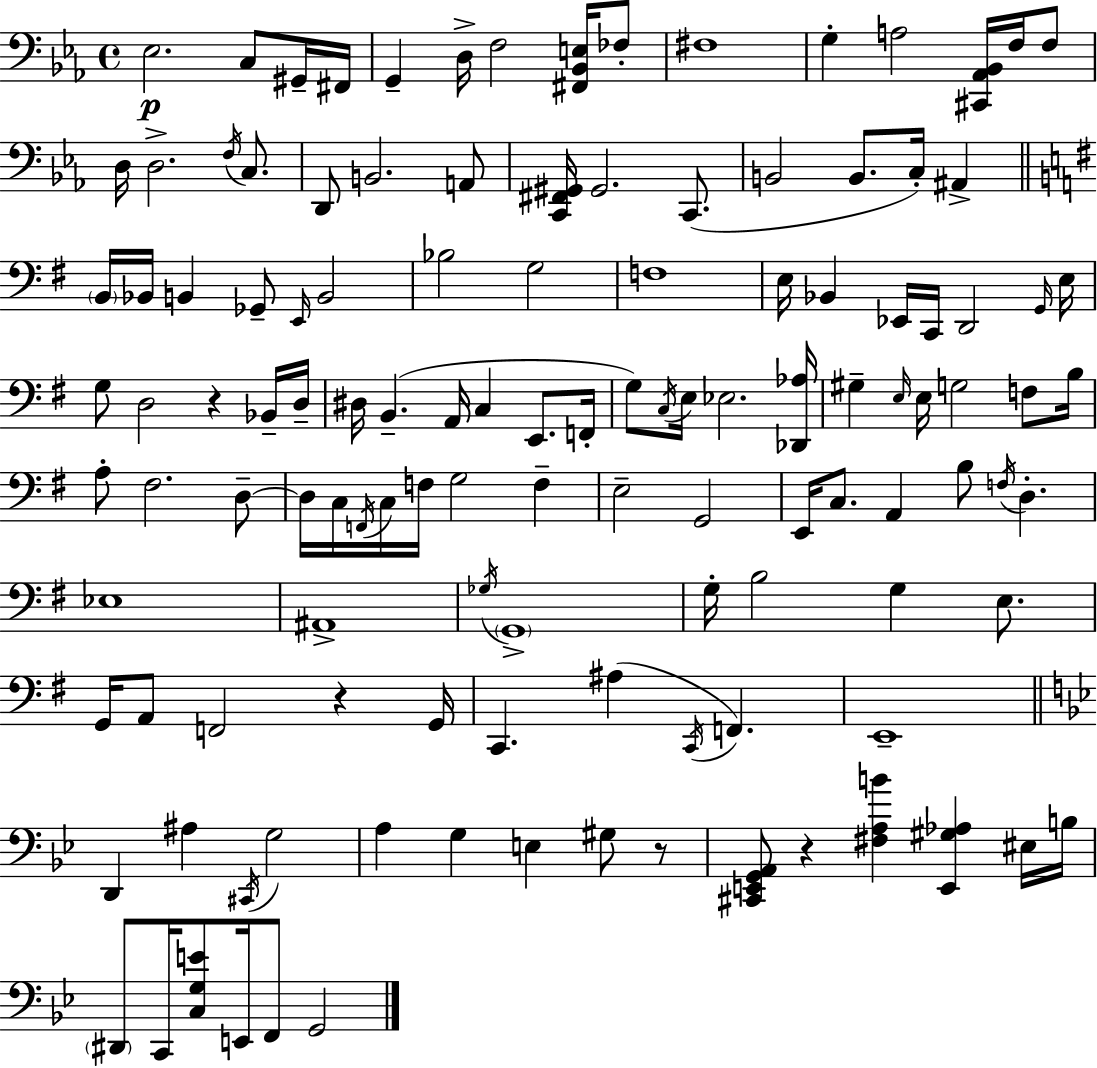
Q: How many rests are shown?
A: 4